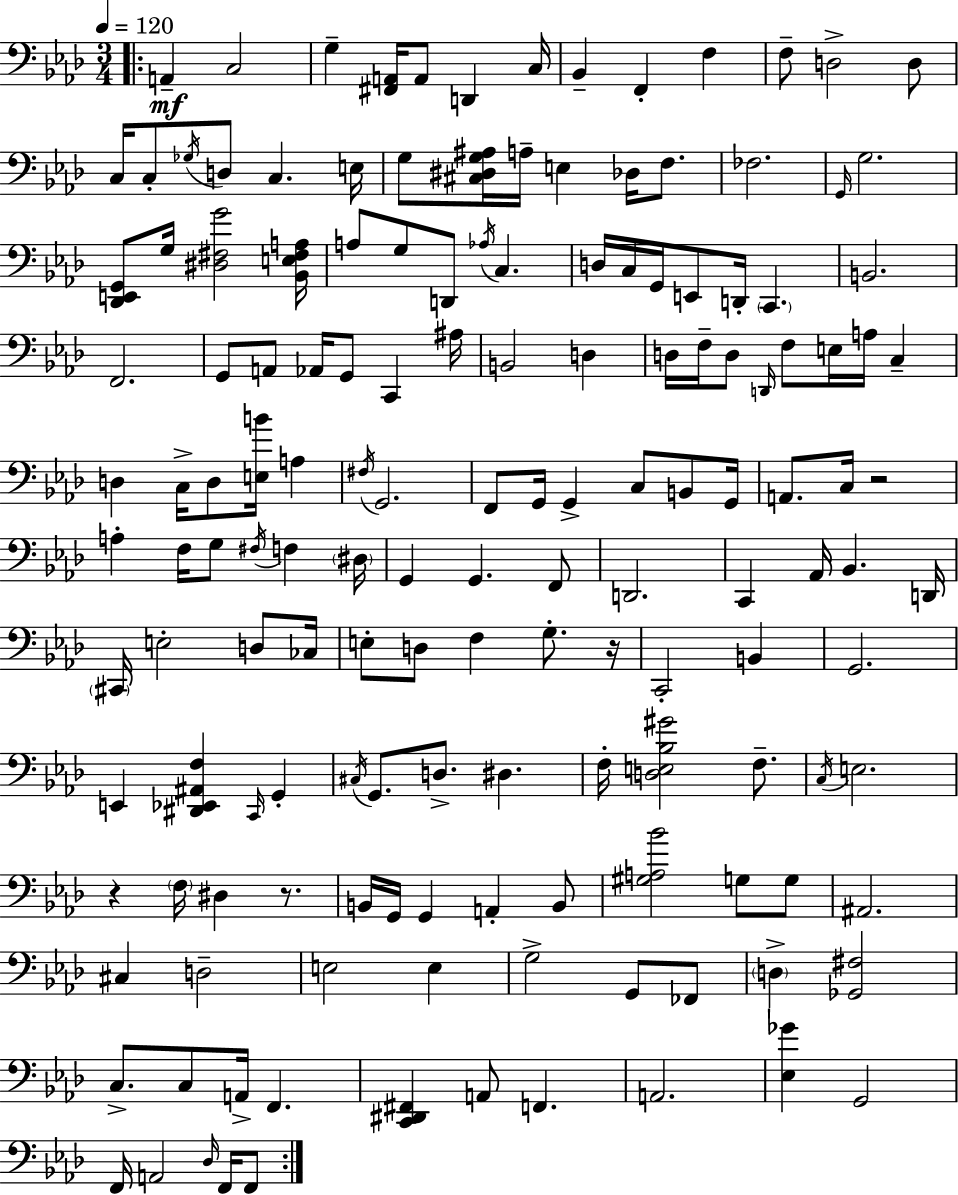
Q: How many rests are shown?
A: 4